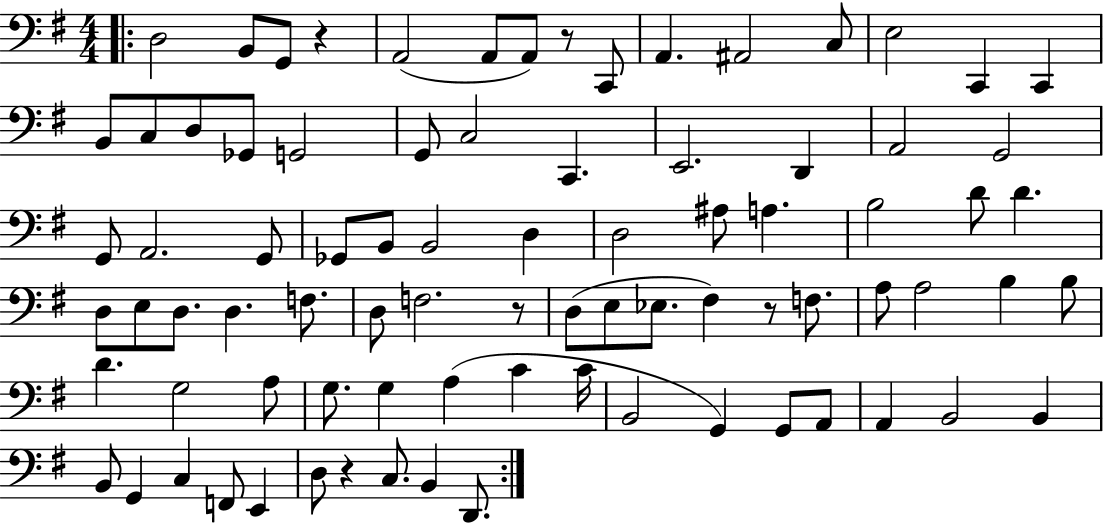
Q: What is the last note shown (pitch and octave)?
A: D2